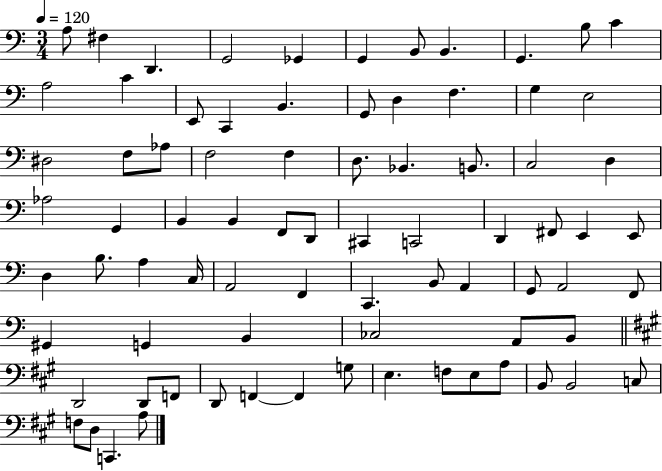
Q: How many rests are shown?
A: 0